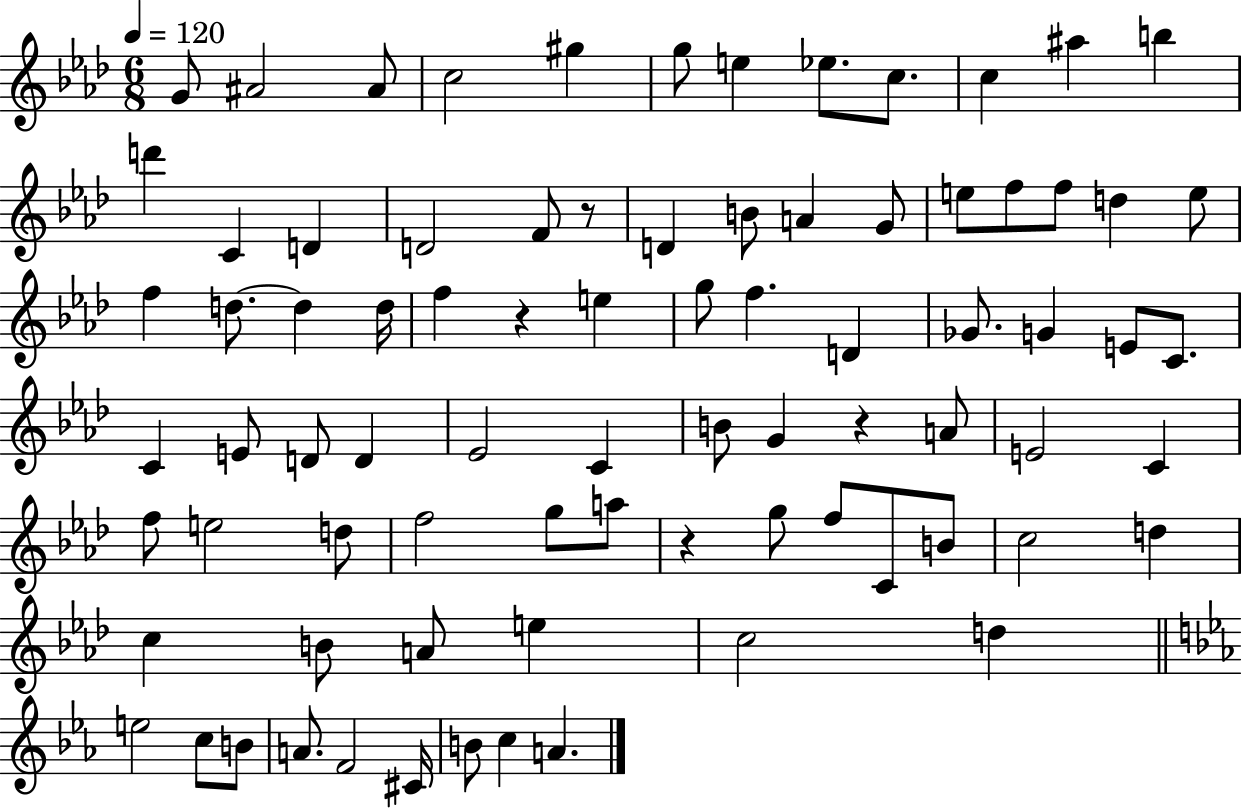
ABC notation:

X:1
T:
M:6/8
L:1/8
Q:1/4=120
K:Ab
G ^A4 ^A | c4 ^g2 | g =e2 _e3/2 c3/2 | c2 ^a2 =b2 |
=d'2 C2 =D2 | =D4 F z | =D2 =B =A2 G | =e f f =d2 =e |
f2 =d3/2- =d2 =d/2 | f2 z2 =e2 | g f3 =D2 | _G3/2 =G2 =E C3/2 |
C2 =E =D =D2 | E4 C2 | =B G2 z2 =A | =E4 C2 |
f =e4 =d | f4 g =a | z2 g f C =B | c4 =d2 |
c2 =B =A =e2 | c4 =d2 ||
K:Cm
=e4 c =B | =A3/2 F4 ^C/2 | =B c2 =A3 |]